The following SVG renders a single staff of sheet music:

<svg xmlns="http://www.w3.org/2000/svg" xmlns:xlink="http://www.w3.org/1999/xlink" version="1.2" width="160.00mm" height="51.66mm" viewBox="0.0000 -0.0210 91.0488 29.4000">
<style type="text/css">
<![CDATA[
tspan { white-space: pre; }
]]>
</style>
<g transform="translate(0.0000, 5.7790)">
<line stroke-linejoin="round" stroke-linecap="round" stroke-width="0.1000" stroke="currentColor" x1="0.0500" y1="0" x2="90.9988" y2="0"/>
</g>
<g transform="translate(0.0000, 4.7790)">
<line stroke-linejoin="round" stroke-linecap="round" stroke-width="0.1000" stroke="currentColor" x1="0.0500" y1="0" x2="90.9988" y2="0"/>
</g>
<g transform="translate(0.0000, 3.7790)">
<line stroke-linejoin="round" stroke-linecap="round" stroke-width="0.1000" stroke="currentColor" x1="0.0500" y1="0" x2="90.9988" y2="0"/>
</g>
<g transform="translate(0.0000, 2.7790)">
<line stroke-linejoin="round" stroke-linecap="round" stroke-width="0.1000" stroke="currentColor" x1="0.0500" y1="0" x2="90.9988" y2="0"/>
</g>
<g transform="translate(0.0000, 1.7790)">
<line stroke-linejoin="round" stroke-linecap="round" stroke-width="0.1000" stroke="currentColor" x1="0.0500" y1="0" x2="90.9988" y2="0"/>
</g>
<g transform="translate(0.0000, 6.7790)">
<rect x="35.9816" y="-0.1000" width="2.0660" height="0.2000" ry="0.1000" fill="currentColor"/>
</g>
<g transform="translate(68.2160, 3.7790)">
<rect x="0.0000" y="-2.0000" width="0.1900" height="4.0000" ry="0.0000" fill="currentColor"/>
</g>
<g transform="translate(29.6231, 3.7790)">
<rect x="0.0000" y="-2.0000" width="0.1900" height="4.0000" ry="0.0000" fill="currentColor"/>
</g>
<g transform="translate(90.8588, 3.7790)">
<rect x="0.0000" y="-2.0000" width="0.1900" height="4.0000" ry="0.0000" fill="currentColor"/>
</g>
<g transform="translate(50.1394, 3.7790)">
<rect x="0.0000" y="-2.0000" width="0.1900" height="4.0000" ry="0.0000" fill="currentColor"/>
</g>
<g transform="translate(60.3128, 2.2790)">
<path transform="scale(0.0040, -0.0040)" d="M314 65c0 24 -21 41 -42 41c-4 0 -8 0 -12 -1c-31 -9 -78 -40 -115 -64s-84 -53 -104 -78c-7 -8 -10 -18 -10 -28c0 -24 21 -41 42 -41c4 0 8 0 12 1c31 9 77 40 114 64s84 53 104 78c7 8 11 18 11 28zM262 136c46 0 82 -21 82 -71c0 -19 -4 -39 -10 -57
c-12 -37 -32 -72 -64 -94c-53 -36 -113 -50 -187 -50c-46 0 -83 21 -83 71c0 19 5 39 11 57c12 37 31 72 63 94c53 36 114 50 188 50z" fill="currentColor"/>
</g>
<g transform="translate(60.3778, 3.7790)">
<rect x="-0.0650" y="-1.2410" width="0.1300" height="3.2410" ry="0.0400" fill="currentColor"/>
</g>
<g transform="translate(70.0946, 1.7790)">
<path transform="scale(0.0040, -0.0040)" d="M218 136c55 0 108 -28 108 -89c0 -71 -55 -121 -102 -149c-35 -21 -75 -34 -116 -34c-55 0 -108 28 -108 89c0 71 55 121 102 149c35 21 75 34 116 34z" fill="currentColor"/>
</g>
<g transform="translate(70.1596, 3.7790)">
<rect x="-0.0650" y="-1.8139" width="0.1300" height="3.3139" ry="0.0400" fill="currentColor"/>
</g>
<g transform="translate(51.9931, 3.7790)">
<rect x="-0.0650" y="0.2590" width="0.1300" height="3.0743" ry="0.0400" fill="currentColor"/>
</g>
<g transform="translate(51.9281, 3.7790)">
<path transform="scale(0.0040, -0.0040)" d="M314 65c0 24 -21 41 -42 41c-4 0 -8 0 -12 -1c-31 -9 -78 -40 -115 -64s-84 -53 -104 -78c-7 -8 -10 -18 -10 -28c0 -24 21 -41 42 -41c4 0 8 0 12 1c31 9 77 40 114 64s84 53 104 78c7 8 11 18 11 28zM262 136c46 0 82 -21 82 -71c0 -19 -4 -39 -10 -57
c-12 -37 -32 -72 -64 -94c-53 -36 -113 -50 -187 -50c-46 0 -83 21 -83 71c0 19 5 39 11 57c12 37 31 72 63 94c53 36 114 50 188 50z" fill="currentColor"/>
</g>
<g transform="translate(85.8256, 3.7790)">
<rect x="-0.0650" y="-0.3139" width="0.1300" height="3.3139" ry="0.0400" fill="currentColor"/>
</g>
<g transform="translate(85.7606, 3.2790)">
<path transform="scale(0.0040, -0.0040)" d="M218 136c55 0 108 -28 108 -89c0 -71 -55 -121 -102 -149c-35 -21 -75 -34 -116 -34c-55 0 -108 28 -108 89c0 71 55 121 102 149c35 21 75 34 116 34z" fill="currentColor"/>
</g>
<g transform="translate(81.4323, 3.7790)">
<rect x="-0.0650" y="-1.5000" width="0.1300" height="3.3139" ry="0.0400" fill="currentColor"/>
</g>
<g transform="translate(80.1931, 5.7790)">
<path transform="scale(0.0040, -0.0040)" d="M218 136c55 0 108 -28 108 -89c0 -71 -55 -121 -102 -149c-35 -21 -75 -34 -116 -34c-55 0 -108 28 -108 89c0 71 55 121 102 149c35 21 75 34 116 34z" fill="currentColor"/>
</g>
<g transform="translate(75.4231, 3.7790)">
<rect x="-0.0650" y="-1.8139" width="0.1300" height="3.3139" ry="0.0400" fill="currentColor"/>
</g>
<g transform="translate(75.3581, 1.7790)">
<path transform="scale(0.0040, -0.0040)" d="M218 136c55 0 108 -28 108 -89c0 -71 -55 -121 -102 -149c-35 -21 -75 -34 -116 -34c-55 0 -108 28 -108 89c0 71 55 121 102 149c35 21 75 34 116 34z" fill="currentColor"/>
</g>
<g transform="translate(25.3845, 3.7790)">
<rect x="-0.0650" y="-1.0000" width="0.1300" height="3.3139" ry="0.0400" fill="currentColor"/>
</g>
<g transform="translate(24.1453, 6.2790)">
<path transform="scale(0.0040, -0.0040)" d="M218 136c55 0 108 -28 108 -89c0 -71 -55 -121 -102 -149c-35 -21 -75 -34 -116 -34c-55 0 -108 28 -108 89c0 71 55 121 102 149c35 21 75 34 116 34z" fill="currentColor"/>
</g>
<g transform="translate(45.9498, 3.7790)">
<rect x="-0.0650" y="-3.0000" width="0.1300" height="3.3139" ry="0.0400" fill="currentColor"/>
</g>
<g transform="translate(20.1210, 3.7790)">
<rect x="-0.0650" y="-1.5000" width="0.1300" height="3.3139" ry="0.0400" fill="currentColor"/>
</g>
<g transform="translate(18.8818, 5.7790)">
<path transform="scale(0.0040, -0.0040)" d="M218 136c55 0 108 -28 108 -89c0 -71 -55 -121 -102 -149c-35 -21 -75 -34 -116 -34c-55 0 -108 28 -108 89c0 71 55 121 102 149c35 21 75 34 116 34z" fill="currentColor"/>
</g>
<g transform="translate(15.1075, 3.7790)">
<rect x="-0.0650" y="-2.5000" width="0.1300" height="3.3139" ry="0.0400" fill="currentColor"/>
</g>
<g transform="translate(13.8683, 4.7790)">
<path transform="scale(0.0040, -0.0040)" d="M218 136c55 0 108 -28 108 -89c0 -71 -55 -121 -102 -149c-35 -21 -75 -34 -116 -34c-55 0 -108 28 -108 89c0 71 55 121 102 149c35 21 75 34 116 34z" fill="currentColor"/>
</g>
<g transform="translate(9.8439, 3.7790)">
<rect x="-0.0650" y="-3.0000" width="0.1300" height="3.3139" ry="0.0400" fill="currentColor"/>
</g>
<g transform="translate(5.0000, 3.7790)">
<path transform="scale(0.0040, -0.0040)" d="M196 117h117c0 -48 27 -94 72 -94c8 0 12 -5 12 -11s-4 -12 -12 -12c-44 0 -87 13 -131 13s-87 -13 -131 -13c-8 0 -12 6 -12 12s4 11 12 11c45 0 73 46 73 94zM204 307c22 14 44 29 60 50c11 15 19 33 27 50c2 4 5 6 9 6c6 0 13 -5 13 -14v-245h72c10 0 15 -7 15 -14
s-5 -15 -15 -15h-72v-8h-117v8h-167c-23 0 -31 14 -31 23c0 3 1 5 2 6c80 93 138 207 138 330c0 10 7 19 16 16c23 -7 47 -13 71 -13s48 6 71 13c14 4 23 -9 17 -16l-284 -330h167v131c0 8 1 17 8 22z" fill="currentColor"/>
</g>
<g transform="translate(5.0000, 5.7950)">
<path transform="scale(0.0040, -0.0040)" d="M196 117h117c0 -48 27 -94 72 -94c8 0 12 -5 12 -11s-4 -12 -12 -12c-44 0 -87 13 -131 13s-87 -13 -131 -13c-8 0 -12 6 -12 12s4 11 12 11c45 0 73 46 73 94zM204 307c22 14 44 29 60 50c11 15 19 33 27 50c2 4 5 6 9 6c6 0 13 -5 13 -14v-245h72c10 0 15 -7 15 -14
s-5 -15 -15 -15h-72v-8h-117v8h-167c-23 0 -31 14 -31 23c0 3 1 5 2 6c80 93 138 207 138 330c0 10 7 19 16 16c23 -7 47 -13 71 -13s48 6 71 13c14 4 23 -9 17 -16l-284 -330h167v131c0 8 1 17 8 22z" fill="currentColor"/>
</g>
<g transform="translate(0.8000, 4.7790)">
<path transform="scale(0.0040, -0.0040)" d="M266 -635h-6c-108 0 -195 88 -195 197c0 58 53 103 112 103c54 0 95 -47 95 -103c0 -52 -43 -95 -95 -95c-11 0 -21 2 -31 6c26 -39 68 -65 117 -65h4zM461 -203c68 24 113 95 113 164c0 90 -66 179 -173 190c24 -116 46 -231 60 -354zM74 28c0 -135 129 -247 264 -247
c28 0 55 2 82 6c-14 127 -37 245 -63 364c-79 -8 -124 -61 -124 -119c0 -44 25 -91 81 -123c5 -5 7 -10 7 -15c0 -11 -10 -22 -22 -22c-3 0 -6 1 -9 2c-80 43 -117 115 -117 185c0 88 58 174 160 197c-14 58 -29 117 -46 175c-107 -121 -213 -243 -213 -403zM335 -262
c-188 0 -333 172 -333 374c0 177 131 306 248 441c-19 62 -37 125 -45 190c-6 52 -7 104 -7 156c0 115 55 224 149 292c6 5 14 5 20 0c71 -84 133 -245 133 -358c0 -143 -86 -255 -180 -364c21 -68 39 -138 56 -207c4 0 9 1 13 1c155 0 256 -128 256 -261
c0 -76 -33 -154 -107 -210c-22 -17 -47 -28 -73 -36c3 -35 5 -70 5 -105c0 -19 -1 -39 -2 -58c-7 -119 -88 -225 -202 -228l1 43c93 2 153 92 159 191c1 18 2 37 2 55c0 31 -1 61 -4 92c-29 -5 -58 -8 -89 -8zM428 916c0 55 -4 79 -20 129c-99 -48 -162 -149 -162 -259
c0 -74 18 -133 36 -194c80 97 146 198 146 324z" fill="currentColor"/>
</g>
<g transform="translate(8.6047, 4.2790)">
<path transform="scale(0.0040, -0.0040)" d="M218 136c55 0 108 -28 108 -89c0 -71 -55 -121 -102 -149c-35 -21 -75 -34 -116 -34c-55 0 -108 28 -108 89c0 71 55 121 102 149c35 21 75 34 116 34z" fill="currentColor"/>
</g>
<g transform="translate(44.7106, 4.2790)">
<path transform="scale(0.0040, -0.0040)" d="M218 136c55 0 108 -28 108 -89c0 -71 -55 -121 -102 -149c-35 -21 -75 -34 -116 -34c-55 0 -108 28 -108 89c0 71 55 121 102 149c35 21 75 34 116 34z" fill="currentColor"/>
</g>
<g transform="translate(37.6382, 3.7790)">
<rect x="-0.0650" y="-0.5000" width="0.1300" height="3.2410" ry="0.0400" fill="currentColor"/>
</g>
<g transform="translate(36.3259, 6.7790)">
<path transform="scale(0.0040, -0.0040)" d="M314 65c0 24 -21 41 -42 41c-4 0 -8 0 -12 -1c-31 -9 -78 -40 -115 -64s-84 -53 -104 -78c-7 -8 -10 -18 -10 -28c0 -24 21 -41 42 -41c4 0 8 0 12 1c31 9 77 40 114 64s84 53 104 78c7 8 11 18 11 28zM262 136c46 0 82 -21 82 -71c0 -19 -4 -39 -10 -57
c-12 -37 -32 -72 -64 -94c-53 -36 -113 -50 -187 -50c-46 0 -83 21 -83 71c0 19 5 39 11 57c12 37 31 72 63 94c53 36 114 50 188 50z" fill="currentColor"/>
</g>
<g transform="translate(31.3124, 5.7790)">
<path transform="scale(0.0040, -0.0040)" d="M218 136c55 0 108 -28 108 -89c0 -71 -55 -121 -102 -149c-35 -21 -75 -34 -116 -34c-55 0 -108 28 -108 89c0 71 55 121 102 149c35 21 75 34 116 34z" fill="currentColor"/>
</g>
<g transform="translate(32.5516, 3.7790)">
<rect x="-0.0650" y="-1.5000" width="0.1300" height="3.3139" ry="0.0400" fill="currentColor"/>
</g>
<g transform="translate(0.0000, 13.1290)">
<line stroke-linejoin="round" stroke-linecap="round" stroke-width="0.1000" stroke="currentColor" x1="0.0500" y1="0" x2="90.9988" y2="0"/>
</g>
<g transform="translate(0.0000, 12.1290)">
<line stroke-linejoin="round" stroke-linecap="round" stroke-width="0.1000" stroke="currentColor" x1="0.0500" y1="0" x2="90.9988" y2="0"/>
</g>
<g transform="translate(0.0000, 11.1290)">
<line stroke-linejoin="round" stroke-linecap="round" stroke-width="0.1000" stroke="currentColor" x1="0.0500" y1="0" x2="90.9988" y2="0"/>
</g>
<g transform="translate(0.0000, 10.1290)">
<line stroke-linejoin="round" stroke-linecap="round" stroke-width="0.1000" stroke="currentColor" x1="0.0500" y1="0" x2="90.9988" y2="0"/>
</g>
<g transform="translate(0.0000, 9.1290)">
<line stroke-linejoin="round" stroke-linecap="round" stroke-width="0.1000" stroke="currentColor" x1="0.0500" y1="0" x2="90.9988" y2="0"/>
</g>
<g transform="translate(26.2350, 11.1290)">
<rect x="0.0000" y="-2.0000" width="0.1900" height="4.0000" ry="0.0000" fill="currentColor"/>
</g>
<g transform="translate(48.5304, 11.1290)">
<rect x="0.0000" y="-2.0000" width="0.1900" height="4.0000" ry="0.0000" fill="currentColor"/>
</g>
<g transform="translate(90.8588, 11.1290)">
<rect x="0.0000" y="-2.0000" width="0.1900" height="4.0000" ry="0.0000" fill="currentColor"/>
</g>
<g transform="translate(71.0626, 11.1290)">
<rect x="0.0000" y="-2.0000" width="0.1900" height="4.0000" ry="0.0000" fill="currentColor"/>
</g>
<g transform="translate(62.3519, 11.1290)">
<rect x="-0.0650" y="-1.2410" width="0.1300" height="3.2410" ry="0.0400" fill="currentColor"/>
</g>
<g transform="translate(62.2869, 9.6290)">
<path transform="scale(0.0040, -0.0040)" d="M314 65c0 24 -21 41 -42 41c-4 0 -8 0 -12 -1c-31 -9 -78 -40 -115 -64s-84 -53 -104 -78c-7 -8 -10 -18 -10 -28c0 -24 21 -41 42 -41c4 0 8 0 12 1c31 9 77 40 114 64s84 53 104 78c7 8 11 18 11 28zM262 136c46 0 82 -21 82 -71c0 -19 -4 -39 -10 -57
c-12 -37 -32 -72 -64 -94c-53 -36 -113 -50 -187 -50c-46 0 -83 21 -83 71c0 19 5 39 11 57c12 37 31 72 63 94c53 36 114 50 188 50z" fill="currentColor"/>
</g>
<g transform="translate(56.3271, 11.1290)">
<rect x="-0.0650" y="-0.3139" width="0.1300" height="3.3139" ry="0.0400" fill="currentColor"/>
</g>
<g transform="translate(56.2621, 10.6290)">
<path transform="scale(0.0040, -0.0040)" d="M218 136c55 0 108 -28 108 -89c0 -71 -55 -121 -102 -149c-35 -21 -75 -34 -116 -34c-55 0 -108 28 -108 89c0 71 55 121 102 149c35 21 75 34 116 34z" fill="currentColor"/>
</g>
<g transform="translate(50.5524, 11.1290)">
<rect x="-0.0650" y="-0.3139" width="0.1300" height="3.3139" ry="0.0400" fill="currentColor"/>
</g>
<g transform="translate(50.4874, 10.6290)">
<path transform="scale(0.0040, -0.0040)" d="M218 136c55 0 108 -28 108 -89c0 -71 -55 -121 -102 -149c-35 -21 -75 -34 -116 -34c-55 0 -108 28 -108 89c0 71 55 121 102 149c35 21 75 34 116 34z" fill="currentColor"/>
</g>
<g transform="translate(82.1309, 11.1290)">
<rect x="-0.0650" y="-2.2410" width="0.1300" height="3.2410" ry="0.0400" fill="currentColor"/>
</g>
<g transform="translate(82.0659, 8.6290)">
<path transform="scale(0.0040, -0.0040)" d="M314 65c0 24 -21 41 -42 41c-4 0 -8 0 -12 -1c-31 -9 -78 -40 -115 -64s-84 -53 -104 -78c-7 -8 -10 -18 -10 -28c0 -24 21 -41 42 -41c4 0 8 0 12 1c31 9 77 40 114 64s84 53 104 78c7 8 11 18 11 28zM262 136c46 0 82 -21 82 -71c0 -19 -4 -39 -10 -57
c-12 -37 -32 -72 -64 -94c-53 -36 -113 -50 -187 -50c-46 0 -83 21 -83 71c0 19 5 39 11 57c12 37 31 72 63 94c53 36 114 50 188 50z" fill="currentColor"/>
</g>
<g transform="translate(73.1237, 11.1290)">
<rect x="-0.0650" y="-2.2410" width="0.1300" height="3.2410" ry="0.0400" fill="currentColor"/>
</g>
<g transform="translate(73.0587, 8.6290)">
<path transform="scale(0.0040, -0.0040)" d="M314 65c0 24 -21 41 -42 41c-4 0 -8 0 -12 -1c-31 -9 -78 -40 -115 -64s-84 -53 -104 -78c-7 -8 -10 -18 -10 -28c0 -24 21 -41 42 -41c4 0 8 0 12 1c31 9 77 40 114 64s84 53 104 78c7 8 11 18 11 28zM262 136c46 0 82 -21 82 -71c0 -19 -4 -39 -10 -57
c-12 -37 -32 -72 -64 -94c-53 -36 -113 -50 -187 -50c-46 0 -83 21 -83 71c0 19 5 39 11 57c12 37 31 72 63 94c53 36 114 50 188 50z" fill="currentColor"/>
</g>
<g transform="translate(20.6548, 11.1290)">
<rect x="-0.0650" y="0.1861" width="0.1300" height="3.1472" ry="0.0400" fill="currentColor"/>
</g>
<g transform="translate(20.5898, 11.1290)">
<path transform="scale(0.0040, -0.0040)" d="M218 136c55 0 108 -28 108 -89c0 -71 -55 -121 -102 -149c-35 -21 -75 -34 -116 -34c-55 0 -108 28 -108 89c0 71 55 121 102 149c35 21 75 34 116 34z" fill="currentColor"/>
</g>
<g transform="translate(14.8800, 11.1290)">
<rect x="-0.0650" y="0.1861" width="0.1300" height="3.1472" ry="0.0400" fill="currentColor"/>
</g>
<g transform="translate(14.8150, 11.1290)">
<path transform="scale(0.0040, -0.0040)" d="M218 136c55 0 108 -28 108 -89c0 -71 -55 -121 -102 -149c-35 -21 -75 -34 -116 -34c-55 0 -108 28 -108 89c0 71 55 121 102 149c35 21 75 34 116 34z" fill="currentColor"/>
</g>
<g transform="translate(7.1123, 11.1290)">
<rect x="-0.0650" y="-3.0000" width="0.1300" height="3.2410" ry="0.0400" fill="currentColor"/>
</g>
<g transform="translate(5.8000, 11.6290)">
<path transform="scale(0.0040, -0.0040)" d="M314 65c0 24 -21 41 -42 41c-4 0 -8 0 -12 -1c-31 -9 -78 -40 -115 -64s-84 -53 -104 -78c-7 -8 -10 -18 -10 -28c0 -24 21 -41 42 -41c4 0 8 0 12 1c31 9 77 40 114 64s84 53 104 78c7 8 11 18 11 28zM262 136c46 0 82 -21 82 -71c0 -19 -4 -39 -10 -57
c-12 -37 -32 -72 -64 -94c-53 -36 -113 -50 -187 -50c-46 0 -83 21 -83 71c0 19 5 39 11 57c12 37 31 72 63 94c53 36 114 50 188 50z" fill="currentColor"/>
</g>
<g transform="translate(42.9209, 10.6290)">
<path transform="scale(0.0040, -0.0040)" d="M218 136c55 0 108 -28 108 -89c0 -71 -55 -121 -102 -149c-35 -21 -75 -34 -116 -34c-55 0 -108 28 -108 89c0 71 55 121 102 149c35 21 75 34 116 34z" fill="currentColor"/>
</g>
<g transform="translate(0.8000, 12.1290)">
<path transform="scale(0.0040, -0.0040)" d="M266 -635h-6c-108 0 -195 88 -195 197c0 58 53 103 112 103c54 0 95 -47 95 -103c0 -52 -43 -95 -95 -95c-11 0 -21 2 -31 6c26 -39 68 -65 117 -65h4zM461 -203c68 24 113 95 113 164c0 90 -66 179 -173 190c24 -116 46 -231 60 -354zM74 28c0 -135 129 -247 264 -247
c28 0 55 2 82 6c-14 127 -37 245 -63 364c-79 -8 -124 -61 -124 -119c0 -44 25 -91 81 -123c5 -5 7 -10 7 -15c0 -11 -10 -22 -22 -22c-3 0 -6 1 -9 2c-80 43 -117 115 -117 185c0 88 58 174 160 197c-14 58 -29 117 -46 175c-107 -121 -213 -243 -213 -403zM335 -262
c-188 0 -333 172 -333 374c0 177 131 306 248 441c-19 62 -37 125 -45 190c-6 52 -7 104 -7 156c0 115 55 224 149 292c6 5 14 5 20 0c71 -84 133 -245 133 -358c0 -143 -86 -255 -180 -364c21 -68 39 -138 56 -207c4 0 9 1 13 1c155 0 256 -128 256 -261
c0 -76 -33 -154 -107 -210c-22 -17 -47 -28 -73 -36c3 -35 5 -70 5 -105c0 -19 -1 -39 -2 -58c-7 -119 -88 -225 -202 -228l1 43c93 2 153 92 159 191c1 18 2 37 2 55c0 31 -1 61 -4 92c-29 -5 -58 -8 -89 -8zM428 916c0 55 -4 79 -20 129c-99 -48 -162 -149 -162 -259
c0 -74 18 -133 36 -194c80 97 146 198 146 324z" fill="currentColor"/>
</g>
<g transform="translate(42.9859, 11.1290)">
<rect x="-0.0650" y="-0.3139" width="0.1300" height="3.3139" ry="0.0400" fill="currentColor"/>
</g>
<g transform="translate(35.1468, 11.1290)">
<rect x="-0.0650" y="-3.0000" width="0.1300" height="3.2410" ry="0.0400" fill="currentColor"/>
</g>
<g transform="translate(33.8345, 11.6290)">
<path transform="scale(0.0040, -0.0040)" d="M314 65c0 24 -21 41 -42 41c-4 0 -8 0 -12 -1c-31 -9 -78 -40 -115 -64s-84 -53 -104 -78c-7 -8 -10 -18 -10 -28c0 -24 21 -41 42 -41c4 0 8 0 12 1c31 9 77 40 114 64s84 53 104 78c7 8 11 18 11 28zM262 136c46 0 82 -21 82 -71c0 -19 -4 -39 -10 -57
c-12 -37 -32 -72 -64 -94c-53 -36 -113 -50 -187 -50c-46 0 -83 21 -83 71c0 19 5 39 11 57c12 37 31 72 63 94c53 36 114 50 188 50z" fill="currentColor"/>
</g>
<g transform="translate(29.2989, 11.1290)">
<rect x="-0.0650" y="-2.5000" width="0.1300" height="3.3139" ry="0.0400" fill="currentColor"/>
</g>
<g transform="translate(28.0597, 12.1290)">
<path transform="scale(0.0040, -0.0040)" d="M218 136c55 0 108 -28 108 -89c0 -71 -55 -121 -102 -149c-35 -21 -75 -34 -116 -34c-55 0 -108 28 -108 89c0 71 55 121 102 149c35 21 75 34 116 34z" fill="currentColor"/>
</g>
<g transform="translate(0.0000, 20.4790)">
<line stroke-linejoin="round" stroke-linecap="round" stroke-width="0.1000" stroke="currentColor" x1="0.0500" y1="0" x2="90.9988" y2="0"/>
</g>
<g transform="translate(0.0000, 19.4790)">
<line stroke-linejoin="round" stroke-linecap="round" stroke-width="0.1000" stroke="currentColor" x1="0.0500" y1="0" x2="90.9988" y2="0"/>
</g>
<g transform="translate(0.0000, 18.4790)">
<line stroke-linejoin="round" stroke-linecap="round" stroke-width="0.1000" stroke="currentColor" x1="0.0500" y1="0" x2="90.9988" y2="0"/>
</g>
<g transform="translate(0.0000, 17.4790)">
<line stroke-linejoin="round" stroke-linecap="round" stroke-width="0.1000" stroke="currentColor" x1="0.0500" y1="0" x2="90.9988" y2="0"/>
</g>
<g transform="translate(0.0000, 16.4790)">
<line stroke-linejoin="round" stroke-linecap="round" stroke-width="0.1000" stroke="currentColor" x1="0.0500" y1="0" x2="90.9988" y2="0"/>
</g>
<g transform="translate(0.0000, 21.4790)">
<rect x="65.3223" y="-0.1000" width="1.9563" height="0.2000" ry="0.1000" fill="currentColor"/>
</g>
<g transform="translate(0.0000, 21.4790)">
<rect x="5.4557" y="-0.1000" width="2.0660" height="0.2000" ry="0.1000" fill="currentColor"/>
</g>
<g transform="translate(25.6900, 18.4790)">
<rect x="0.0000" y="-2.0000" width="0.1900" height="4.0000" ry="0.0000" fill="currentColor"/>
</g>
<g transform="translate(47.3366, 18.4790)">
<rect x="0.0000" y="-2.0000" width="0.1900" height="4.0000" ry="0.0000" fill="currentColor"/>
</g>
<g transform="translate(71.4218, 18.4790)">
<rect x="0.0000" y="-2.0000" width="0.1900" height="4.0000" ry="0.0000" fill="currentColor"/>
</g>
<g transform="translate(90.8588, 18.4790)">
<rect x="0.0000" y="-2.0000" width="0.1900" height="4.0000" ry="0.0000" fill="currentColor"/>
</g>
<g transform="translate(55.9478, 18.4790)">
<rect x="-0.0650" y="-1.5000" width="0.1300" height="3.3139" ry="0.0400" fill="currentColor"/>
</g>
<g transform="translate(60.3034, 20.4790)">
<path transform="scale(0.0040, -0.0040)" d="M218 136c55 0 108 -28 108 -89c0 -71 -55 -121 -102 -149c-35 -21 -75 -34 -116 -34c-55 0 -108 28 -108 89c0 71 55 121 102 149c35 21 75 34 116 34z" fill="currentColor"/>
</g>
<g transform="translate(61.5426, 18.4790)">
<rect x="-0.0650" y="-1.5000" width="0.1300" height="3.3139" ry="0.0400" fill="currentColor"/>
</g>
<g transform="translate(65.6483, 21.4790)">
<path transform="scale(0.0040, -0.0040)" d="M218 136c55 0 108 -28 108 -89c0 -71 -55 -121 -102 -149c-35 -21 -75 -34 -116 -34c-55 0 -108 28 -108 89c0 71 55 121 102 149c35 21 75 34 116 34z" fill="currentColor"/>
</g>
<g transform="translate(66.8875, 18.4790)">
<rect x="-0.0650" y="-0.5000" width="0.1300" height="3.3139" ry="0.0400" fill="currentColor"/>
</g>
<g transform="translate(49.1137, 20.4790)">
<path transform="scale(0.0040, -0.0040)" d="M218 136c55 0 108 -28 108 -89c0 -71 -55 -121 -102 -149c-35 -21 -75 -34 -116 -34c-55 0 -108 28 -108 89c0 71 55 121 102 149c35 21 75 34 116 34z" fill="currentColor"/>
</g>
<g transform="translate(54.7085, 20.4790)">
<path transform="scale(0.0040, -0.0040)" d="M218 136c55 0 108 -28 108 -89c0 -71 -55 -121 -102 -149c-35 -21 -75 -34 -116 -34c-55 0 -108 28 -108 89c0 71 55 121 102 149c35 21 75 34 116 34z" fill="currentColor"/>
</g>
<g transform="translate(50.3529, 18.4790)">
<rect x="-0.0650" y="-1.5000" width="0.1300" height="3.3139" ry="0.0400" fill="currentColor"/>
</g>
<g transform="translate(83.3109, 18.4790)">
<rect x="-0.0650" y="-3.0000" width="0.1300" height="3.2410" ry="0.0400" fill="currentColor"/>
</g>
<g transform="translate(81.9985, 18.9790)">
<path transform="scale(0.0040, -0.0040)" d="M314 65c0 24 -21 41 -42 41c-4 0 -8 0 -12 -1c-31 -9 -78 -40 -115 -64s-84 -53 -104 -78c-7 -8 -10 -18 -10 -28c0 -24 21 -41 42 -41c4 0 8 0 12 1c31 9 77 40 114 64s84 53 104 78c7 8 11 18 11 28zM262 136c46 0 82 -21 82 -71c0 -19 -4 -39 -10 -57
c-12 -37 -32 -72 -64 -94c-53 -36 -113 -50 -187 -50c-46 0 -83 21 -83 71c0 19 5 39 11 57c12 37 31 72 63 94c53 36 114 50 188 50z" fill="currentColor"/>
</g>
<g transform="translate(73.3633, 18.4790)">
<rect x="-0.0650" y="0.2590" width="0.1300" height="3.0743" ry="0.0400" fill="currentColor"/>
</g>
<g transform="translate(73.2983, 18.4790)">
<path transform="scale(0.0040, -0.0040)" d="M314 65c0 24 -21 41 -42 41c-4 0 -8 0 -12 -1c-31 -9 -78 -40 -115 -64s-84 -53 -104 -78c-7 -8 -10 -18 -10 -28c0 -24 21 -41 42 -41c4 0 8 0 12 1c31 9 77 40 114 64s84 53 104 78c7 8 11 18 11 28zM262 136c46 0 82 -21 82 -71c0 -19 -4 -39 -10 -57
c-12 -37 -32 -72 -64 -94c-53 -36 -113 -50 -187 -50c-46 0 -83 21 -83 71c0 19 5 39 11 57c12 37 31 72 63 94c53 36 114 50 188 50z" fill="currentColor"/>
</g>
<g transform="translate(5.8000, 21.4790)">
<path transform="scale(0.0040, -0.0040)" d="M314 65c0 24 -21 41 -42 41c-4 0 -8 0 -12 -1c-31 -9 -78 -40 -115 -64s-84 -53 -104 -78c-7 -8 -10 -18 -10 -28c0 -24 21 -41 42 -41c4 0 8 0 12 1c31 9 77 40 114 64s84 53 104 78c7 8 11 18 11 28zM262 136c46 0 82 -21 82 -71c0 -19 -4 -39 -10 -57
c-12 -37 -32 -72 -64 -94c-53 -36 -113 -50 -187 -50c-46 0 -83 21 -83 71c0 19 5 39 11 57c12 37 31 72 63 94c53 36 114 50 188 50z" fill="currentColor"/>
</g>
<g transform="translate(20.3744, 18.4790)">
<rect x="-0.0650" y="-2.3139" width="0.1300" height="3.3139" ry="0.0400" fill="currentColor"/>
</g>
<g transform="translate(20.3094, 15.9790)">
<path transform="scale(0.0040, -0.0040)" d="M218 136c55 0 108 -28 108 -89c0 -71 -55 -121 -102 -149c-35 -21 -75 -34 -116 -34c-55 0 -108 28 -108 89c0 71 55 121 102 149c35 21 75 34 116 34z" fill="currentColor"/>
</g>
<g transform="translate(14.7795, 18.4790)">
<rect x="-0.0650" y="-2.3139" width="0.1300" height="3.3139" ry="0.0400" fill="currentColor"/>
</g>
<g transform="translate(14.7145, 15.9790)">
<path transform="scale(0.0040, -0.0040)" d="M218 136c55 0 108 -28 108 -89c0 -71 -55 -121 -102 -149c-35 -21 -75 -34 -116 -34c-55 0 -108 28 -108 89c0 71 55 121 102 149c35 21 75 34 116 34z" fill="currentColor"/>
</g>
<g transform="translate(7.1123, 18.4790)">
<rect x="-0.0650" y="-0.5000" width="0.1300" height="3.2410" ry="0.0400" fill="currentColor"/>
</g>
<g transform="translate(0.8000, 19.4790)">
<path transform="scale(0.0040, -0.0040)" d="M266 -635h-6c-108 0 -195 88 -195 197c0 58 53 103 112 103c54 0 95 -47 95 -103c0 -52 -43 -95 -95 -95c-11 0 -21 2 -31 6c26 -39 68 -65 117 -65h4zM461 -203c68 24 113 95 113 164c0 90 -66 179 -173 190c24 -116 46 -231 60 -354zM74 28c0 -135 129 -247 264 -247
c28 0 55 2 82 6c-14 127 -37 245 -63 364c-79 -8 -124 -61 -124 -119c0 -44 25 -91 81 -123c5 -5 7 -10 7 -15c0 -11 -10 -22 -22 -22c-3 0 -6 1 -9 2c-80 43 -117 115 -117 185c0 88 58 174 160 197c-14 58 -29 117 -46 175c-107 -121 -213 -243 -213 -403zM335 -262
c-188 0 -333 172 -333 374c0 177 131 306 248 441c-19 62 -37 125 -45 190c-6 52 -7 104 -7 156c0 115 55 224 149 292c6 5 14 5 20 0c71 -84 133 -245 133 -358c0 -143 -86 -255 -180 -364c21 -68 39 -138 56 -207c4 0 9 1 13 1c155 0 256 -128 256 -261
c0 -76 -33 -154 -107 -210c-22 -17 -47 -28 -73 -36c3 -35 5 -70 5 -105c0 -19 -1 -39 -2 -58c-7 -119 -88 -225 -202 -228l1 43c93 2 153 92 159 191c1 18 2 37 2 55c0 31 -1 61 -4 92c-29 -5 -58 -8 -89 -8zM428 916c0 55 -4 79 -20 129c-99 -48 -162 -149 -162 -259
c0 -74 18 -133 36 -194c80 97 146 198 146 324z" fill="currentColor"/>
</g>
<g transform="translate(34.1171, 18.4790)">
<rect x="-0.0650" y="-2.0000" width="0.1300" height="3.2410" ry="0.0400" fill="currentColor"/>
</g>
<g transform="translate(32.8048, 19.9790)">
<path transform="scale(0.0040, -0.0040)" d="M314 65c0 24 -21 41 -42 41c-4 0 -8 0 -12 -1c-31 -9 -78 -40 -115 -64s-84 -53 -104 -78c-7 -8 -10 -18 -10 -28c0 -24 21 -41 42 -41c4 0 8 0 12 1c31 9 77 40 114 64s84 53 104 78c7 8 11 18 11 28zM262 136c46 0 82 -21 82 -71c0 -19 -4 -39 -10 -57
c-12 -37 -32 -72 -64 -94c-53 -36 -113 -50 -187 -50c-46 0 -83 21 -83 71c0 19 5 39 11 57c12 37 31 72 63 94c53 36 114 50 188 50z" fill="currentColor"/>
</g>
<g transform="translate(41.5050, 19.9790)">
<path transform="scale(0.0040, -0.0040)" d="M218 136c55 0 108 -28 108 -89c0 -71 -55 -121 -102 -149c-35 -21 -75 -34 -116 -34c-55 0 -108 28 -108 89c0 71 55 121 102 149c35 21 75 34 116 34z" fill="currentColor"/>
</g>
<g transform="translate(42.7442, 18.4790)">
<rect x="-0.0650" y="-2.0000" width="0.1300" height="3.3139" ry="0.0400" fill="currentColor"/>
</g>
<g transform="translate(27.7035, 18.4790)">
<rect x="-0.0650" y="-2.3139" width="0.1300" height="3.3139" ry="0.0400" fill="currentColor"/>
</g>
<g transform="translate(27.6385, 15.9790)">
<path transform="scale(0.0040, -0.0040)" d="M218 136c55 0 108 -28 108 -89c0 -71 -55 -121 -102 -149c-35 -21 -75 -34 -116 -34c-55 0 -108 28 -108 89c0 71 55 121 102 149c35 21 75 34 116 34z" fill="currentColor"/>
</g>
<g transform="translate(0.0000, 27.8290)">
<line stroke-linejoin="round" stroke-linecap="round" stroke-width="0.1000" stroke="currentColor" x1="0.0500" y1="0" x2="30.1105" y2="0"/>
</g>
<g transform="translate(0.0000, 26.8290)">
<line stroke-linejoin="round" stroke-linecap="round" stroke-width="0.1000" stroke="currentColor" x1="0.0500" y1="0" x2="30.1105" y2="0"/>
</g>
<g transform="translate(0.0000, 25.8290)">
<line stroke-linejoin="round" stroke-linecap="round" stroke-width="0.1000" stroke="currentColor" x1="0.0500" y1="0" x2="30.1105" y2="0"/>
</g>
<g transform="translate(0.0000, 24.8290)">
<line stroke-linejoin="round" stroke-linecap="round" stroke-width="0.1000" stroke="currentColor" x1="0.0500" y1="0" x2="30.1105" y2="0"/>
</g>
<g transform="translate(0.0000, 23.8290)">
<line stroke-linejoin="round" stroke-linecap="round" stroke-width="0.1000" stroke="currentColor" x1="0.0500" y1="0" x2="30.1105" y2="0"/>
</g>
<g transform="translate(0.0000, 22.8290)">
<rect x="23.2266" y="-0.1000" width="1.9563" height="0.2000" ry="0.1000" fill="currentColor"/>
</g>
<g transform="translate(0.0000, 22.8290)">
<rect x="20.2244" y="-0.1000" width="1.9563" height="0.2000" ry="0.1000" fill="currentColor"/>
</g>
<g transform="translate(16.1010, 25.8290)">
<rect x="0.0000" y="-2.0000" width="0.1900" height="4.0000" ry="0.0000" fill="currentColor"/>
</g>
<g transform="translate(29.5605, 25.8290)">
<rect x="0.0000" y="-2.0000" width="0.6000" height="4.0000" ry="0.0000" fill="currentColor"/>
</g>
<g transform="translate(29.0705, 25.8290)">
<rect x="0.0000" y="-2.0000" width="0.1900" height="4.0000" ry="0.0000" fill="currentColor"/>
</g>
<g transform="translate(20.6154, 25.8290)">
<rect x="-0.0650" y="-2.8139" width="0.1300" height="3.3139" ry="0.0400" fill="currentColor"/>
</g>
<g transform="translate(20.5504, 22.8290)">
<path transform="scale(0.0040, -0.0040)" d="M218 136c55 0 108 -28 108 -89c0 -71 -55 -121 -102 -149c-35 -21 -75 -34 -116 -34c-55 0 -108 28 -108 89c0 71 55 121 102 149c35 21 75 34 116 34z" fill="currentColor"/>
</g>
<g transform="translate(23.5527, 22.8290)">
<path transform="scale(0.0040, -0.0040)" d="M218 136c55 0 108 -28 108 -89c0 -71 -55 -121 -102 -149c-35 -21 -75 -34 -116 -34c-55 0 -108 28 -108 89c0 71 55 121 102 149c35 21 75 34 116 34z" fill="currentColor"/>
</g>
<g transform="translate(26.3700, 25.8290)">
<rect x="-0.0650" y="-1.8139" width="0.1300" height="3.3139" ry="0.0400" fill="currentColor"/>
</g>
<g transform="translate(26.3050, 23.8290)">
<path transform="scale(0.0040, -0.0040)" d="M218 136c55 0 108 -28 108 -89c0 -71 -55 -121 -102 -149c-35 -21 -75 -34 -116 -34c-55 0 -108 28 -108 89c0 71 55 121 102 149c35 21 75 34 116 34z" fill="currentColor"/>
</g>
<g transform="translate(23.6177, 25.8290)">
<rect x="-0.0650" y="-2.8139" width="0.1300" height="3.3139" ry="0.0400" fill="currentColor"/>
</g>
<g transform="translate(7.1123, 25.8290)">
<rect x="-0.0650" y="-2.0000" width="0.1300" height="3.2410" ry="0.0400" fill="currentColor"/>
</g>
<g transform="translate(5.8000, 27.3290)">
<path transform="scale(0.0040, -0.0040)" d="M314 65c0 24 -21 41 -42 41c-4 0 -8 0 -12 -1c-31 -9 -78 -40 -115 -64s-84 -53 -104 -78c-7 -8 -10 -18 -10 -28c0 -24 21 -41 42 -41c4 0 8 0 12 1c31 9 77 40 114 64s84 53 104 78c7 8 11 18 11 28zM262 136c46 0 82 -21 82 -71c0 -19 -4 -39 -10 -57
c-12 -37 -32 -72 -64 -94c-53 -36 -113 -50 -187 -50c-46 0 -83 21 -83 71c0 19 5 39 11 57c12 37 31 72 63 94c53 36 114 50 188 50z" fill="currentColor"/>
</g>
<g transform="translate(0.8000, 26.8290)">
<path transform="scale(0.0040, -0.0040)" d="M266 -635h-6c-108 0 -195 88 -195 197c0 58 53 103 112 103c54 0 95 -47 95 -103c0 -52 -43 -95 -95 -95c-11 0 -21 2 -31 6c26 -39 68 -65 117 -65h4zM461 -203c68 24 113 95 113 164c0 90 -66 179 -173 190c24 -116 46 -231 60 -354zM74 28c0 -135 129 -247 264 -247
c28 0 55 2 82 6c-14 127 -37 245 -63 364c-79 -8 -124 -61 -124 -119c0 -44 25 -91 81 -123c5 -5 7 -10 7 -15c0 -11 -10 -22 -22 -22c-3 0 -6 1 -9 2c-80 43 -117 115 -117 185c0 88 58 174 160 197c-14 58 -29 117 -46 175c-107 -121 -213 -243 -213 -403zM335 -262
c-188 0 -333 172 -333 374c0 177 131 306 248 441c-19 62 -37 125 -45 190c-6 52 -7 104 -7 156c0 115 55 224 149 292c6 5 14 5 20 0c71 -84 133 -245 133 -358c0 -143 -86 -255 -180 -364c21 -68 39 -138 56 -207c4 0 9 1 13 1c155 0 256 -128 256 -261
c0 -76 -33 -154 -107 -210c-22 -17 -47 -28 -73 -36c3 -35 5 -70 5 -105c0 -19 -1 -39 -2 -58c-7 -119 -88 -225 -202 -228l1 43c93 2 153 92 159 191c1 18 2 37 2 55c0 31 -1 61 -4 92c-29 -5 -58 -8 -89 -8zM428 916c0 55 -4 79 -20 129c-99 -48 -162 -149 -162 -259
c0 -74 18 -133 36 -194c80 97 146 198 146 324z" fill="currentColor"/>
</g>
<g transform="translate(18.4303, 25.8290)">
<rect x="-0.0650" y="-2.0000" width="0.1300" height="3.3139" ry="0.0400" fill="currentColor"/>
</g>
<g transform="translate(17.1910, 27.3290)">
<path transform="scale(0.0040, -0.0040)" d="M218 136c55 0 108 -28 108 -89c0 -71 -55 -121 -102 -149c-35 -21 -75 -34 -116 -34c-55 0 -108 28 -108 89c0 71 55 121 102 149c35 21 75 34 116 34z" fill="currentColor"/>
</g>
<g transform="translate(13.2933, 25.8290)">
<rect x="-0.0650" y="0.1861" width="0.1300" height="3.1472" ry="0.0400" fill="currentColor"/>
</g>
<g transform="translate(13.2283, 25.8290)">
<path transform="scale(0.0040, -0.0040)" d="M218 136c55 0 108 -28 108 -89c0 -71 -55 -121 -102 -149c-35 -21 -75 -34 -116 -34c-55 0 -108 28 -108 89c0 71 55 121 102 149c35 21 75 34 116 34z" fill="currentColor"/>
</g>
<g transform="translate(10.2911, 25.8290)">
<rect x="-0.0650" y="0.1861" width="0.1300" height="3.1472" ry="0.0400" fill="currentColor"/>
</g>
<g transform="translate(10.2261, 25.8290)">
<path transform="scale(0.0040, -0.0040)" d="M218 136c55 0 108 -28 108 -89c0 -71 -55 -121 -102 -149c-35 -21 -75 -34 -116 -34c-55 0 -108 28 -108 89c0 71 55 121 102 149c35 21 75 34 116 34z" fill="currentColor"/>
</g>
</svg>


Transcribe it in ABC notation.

X:1
T:
M:4/4
L:1/8
K:C
A2 G2 E2 D2 | E2 C4 A2 | B4 e4 | f2 f2 E2 c2 |
A4 B2 B2 | G2 A4 c2 | c2 c2 e4 | g4 g4 |
C4 g2 g2 | g2 F4 F2 | E2 E2 E2 C2 | B4 A4 |
F4 B2 B2 | F2 a2 a2 f2 |]